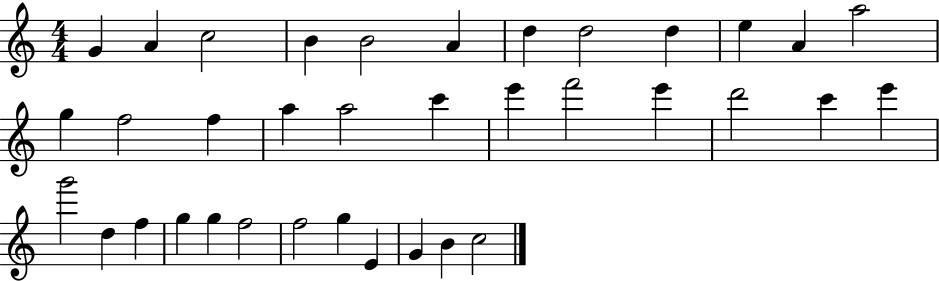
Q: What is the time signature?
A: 4/4